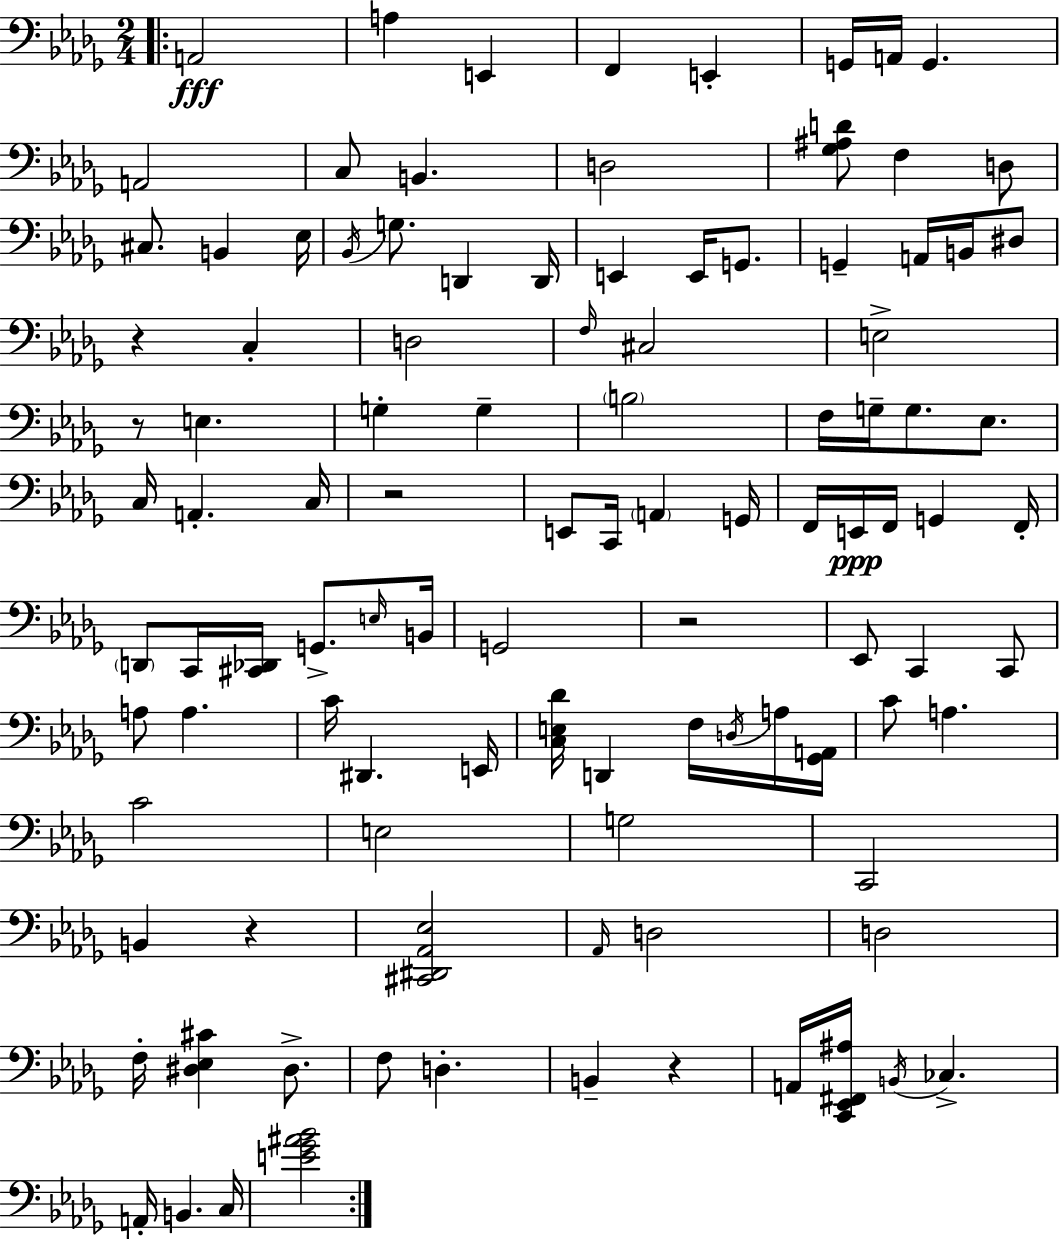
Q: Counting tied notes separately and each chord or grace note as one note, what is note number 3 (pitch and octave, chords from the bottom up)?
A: E2